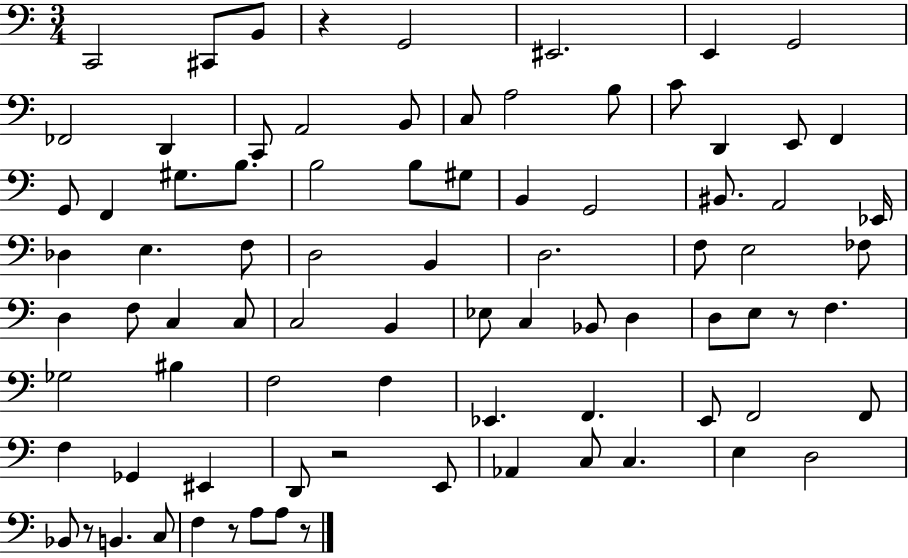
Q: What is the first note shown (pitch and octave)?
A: C2